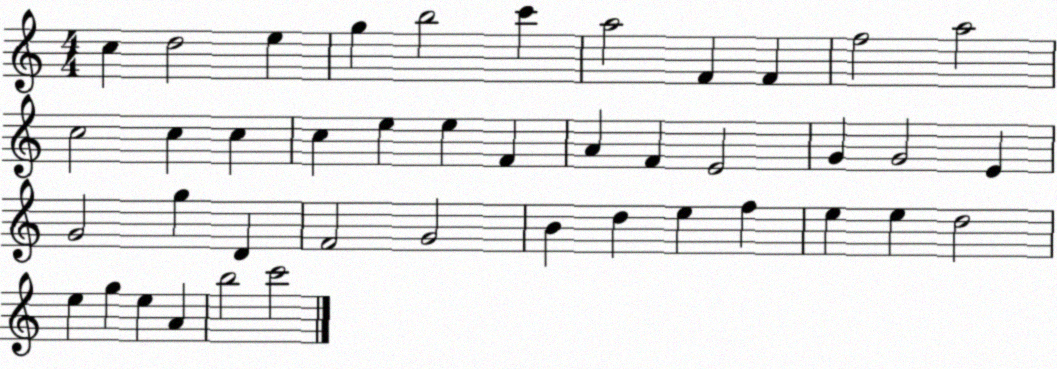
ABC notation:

X:1
T:
M:4/4
L:1/8
K:C
c2 d4 e2 | g2 b4 c'2 | a4 F2 F2 | f4 a4 |
c4 c2 c2 | c2 e2 e2 F2 | A2 F2 E4 | G2 G4 E2 |
G4 g2 D2 | F4 G4 | B2 d2 e2 f2 | e2 e2 d4 |
e2 g2 e2 A2 | b4 c'4 |]